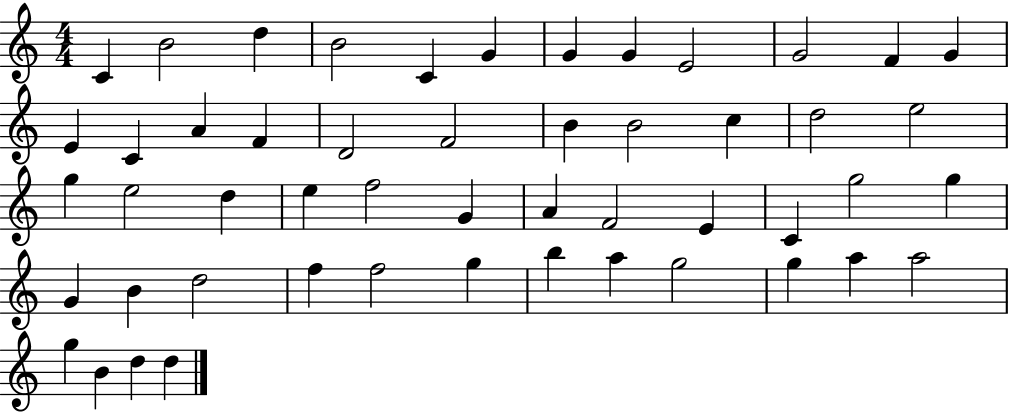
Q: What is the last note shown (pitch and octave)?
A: D5